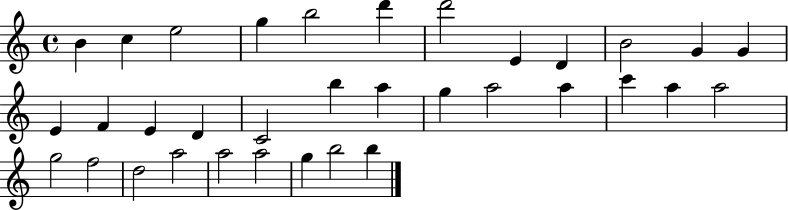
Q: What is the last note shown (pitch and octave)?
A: B5